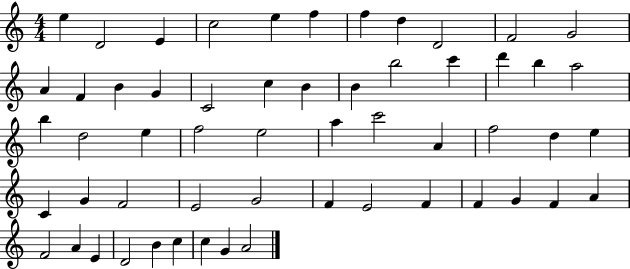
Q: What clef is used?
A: treble